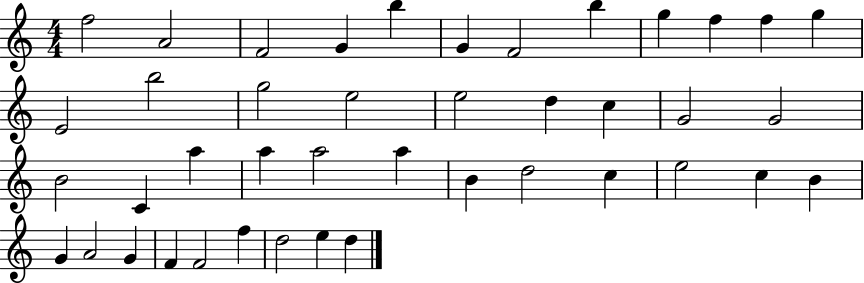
F5/h A4/h F4/h G4/q B5/q G4/q F4/h B5/q G5/q F5/q F5/q G5/q E4/h B5/h G5/h E5/h E5/h D5/q C5/q G4/h G4/h B4/h C4/q A5/q A5/q A5/h A5/q B4/q D5/h C5/q E5/h C5/q B4/q G4/q A4/h G4/q F4/q F4/h F5/q D5/h E5/q D5/q